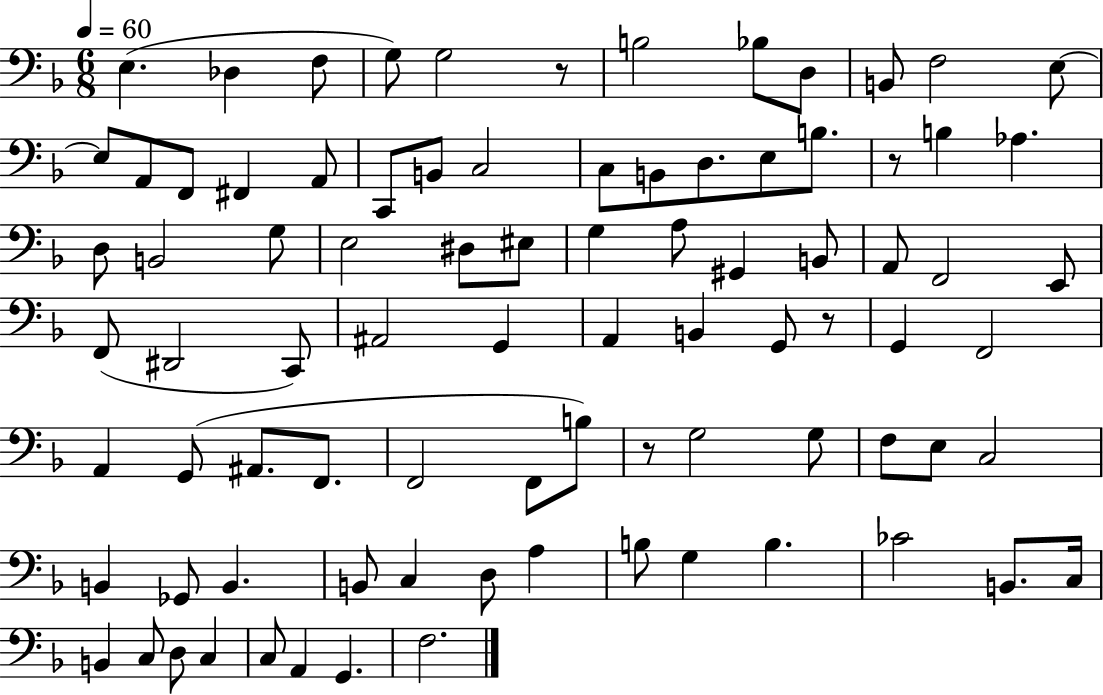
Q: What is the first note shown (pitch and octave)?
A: E3